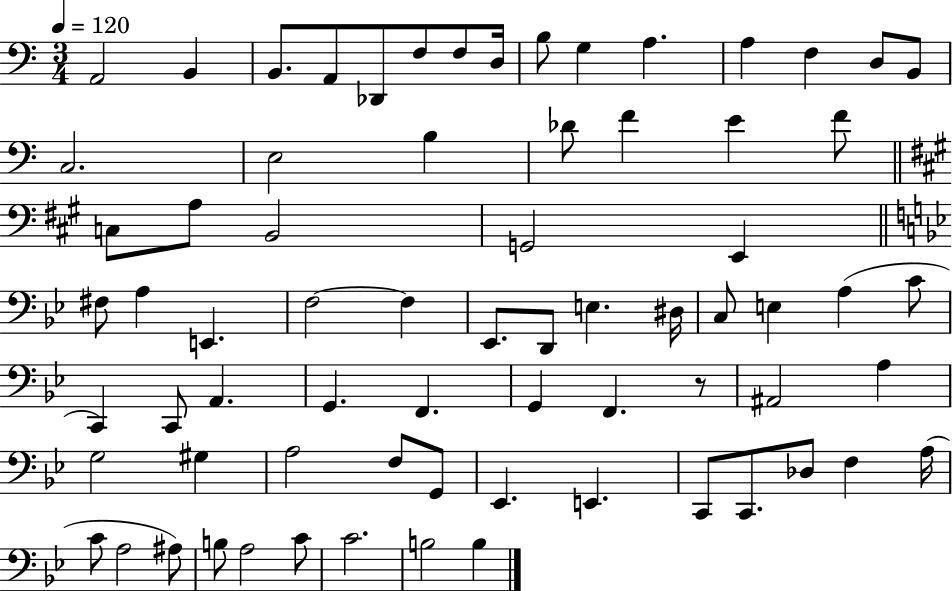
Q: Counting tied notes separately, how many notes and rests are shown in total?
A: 71